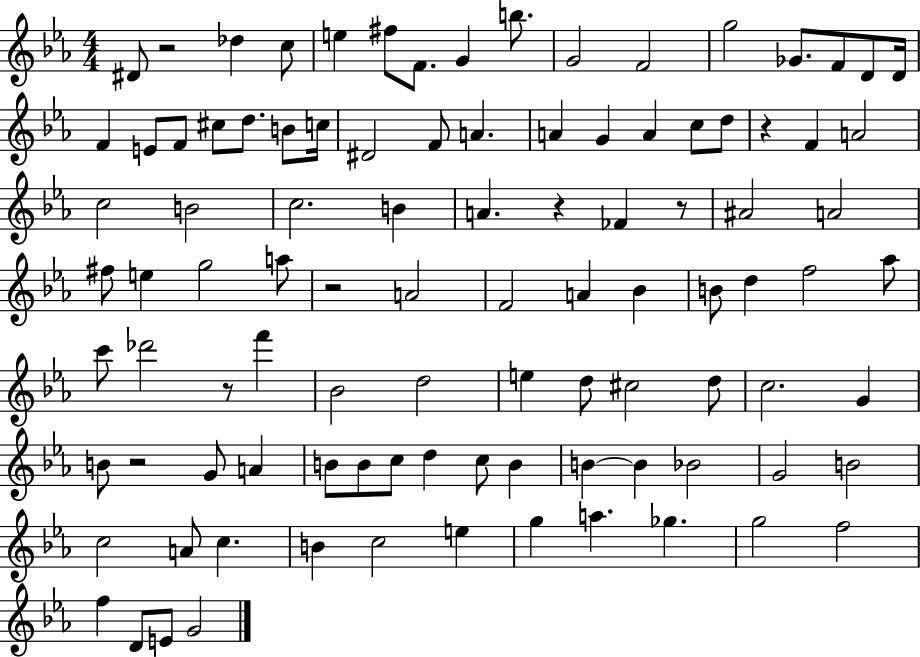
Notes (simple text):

D#4/e R/h Db5/q C5/e E5/q F#5/e F4/e. G4/q B5/e. G4/h F4/h G5/h Gb4/e. F4/e D4/e D4/s F4/q E4/e F4/e C#5/e D5/e. B4/e C5/s D#4/h F4/e A4/q. A4/q G4/q A4/q C5/e D5/e R/q F4/q A4/h C5/h B4/h C5/h. B4/q A4/q. R/q Fb4/q R/e A#4/h A4/h F#5/e E5/q G5/h A5/e R/h A4/h F4/h A4/q Bb4/q B4/e D5/q F5/h Ab5/e C6/e Db6/h R/e F6/q Bb4/h D5/h E5/q D5/e C#5/h D5/e C5/h. G4/q B4/e R/h G4/e A4/q B4/e B4/e C5/e D5/q C5/e B4/q B4/q B4/q Bb4/h G4/h B4/h C5/h A4/e C5/q. B4/q C5/h E5/q G5/q A5/q. Gb5/q. G5/h F5/h F5/q D4/e E4/e G4/h